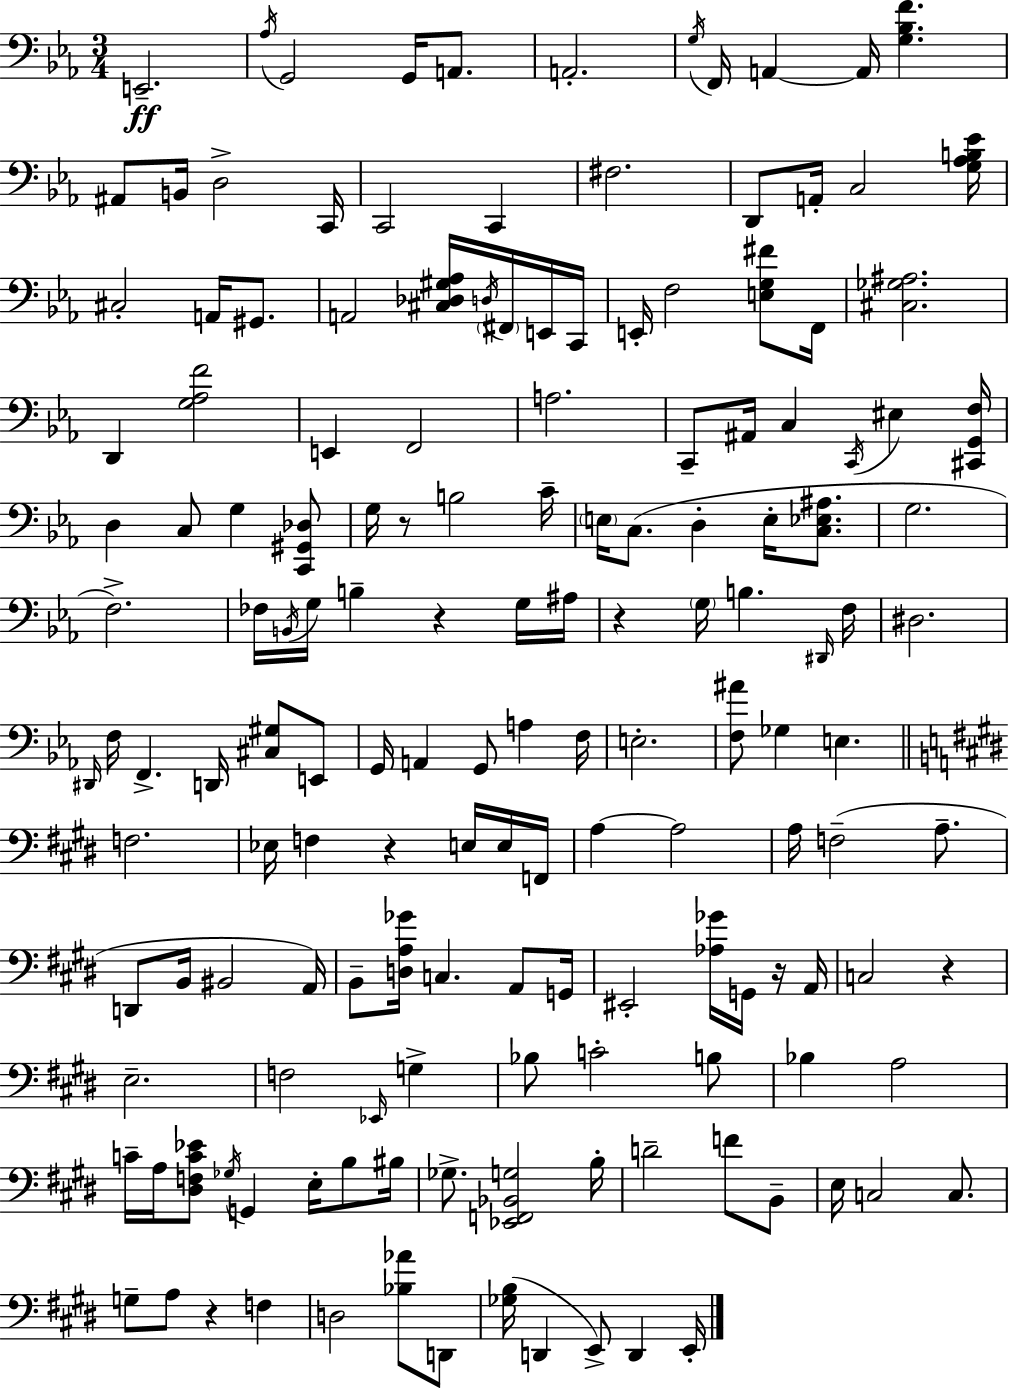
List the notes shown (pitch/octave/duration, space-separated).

E2/h. {Ab3/s} G2/h G2/s A2/e. A2/h. {G3/s} F2/s A2/q A2/s [G3,Bb3,F4]/q. A#2/e B2/s D3/h C2/s C2/h C2/q F#3/h. D2/e A2/s C3/h [G3,Ab3,B3,Eb4]/s C#3/h A2/s G#2/e. A2/h [C#3,Db3,G#3,Ab3]/s {D3/s} F#2/s E2/s C2/s E2/s F3/h [E3,G3,F#4]/e F2/s [C#3,Gb3,A#3]/h. D2/q [G3,Ab3,F4]/h E2/q F2/h A3/h. C2/e A#2/s C3/q {C2/s} E#3/q [C#2,G2,F3]/s D3/q C3/e G3/q [C2,G#2,Db3]/e G3/s R/e B3/h C4/s E3/s C3/e. D3/q E3/s [C3,Eb3,A#3]/e. G3/h. F3/h. Fb3/s {B2/s} G3/s B3/q R/q G3/s A#3/s R/q G3/s B3/q. {D#2/s} F3/s D#3/h. {D#2/s} F3/s F2/q. D2/s [C#3,G#3]/e E2/e G2/s A2/q G2/e A3/q F3/s E3/h. [F3,A#4]/e Gb3/q E3/q. F3/h. Eb3/s F3/q R/q E3/s E3/s F2/s A3/q A3/h A3/s F3/h A3/e. D2/e B2/s B#2/h A2/s B2/e [D3,A3,Gb4]/s C3/q. A2/e G2/s E#2/h [Ab3,Gb4]/s G2/s R/s A2/s C3/h R/q E3/h. F3/h {Eb2/s} G3/q Bb3/e C4/h B3/e Bb3/q A3/h C4/s A3/s [D#3,F3,C4,Eb4]/e {Gb3/s} G2/q E3/s B3/e B#3/s Gb3/e. [Eb2,F2,Bb2,G3]/h B3/s D4/h F4/e B2/e E3/s C3/h C3/e. G3/e A3/e R/q F3/q D3/h [Bb3,Ab4]/e D2/e [Gb3,B3]/s D2/q E2/e D2/q E2/s